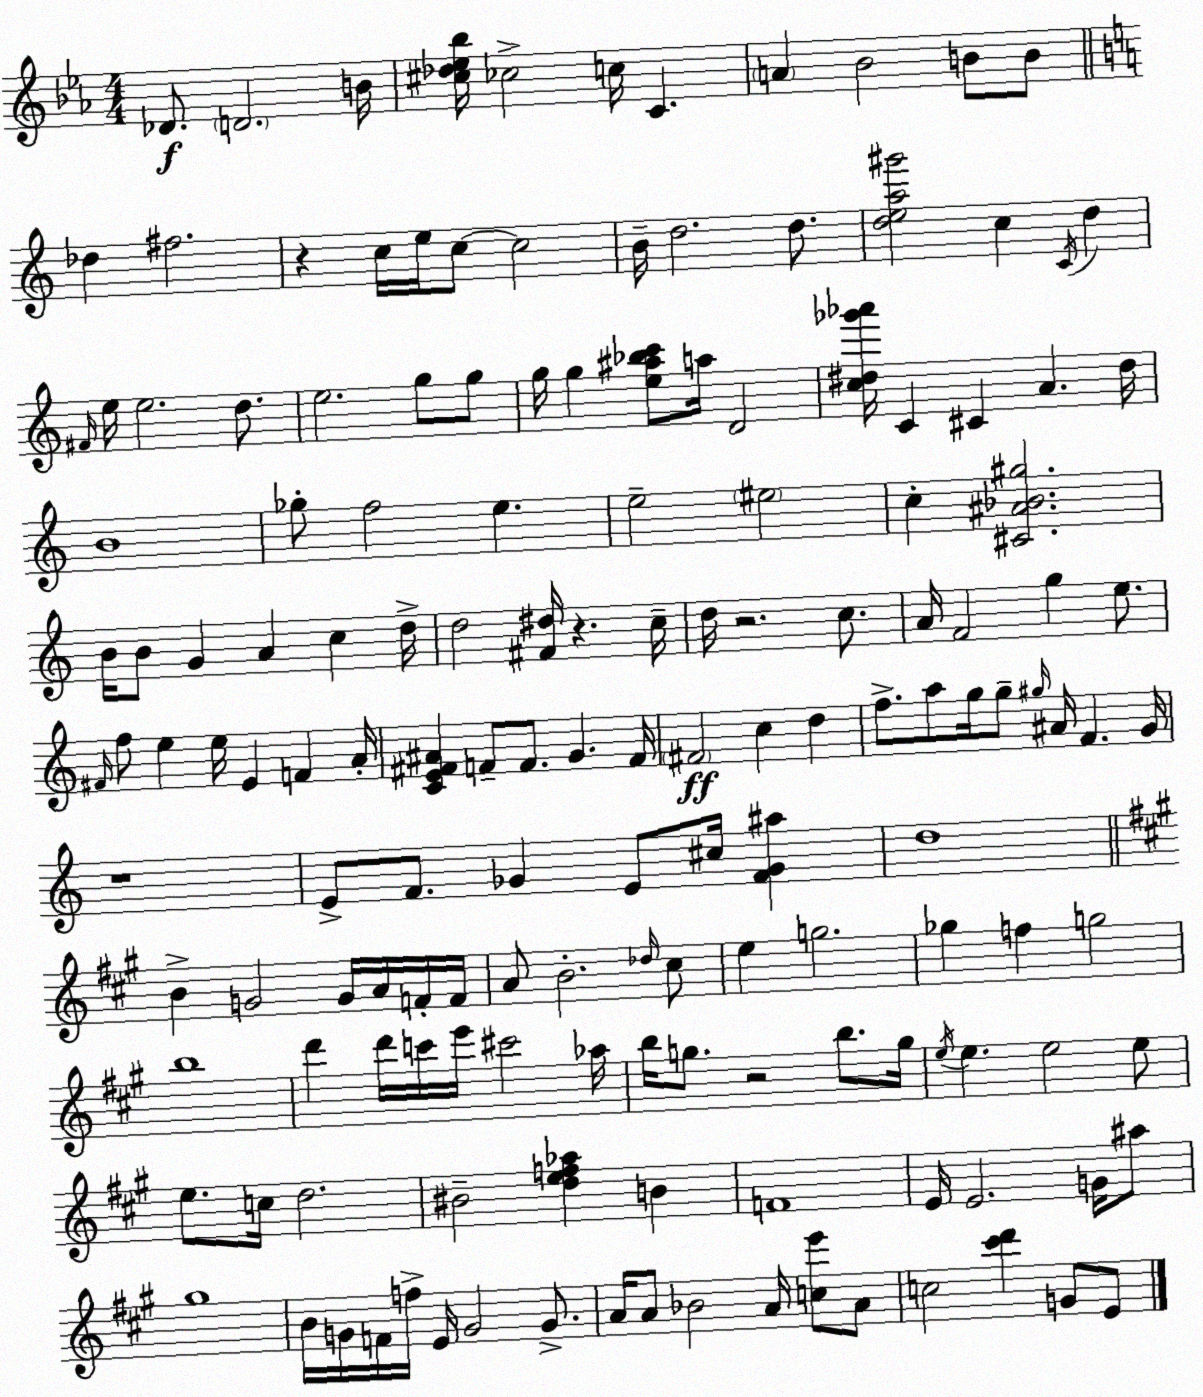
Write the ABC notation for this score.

X:1
T:
M:4/4
L:1/8
K:Eb
!f!_D3/2 =D6 =B/2 | [^c_deb]/2 !accent!_c4 =c/2 =C3 | =A2 B4 =B =B ||
K:C
_d2 ^f6 | z2 c/2 e/2 c- c4 | !tenuto!B/2 d6 d3/2 | [dea^g']4 c2 {/C/2} d2 |
{^F/2} e/2 e6 d3/2 | e6 g g | g/2 g2 [e^a_bc'] =a/2 D4 | [c^d_g'_a']/2 C2 ^C2 =A3 ^d/2 |
B8 | ._g f4 e3 | !tenuto!e4 ^e4 | .c2 [^C^A_B^g]6 |
B/2 B G2 A2 c2 !accent!d/2 | d4 [^F^d]/2 z3 !tenuto!c/2 | d/2 z6 c3/2 | A/2 F4 g2 e3/2 |
{^F/2} =f e2 e/2 E2 =F2 .A/2 | [CE^F^A]2 !tenuto!=F =F3/2 G3 =F/2 | !ff!^F4 c2 d2 | !accent!f3/2 a g/2 !tenuto!g {^g/2} ^A/2 F3 =G/2 |
z8 | !accent!E F3/2 _G2 E ^c/2 [F_G^a]2 | d8 ||
K:A
!accent!B2 =G4 =G/2 A/2 .=F/2 =F/2 | A .B6 {_d/2} c | e2 =g6 | _g2 =f2 =g4 |
b8 | d'2 d'/2 =c'/2 e'/2 ^c'4 _a/2 | b/2 =g3/2 z4 b3/2 =g/2 | {/e/2} e3 e4 e |
e3/2 =c/2 d6 | !tenuto!^B4 [de=f_a]2 =B2 | =F8 | E/2 E6 =G/2 ^a |
g8 | B/2 =G/2 =F/2 !accent!=f/2 E/2 =G4 !accent!=G3/2 | A/2 A _B4 A/2 [=ce'] A | =c4 [^c'd']2 =G E |]